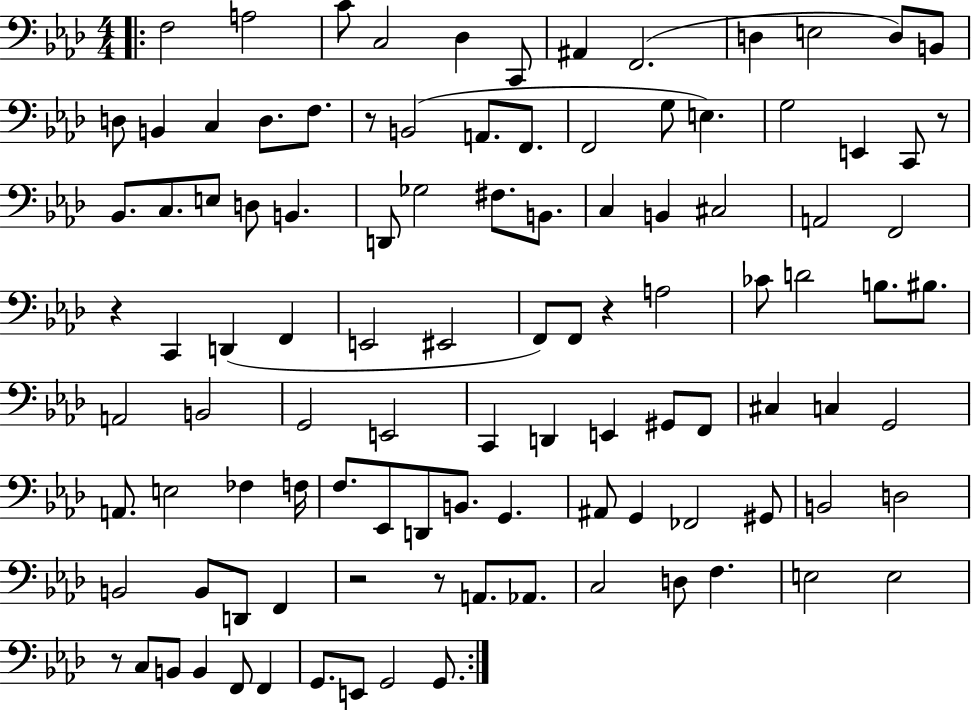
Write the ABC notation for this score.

X:1
T:
M:4/4
L:1/8
K:Ab clef=bass
|: F,4 =A,4 | C C,4 D,2 C,, | ^A,,2 (F,,6 | =D,2 =E,4 =D,) =B,, |
=D, =B,,2 C,2 =D,3/2 F,3/2 | z (=B,,4 =A,,3/2 F,,3/2 | F,,4 G, =E,3) | G,4 =E,,2 C,, z |
B,,3/2 C,3/2 =E, =D, =B,,3 | =D,, _G,4 ^F,3/2 =B,,3/2 | C,2 =B,,2 ^C,4 | =A,,4 F,,4 |
z2 C,,2 (=D,,2 F,,2 | =E,,4 ^E,,4 | F,,) F,, z2 =A,4 | _C =D4 =B,3/2 ^B,3/2 |
=A,,4 =B,,4 | G,,4 =E,,4 | C,,2 =D,,2 =E,,2 ^G,, F,, | ^C,2 =C,2 G,,4 |
=A,,3/2 =E,4 _F,2 =F,/2 | F,3/2 E,, =D,, =B,,3/2 G,,3 | ^A,, G,,2 _F,,4 ^G,, | =B,,4 =D,4 |
=B,,4 =B,, =D,, F,,2 | z4 z =A,,3/2 _A,,3/2 | C,4 =D, F,3 | =E,4 =E,4 |
z C, =B,, =B,,2 F,, F,,2 | G,,3/2 =E,, G,,4 G,,3/2 :|